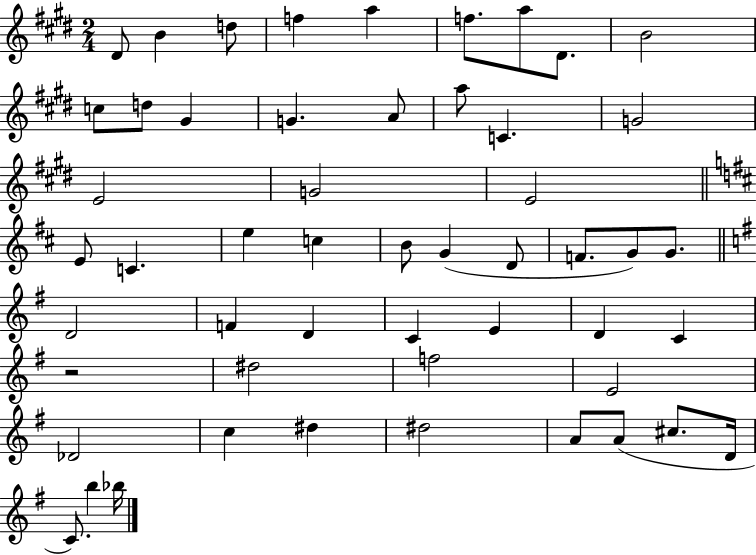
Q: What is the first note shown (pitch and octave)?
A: D#4